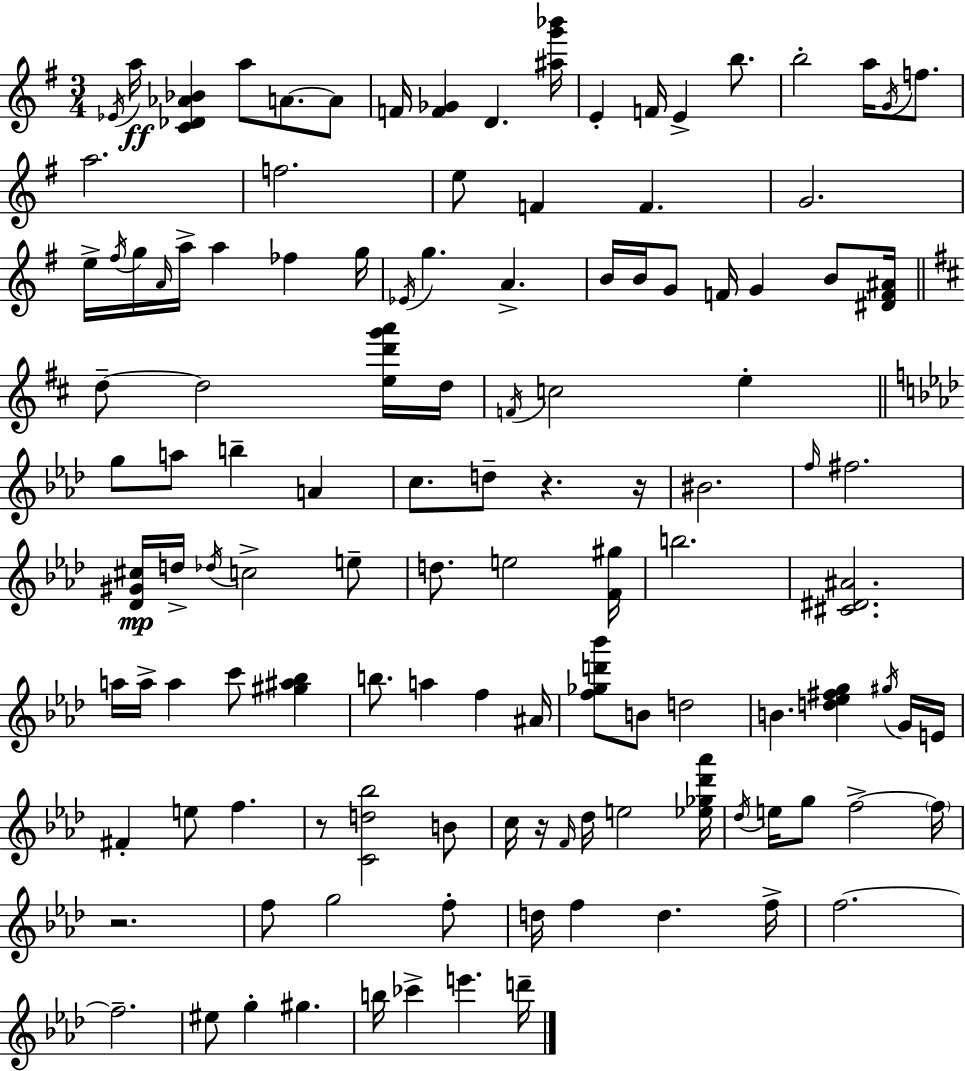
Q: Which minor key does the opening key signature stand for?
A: E minor